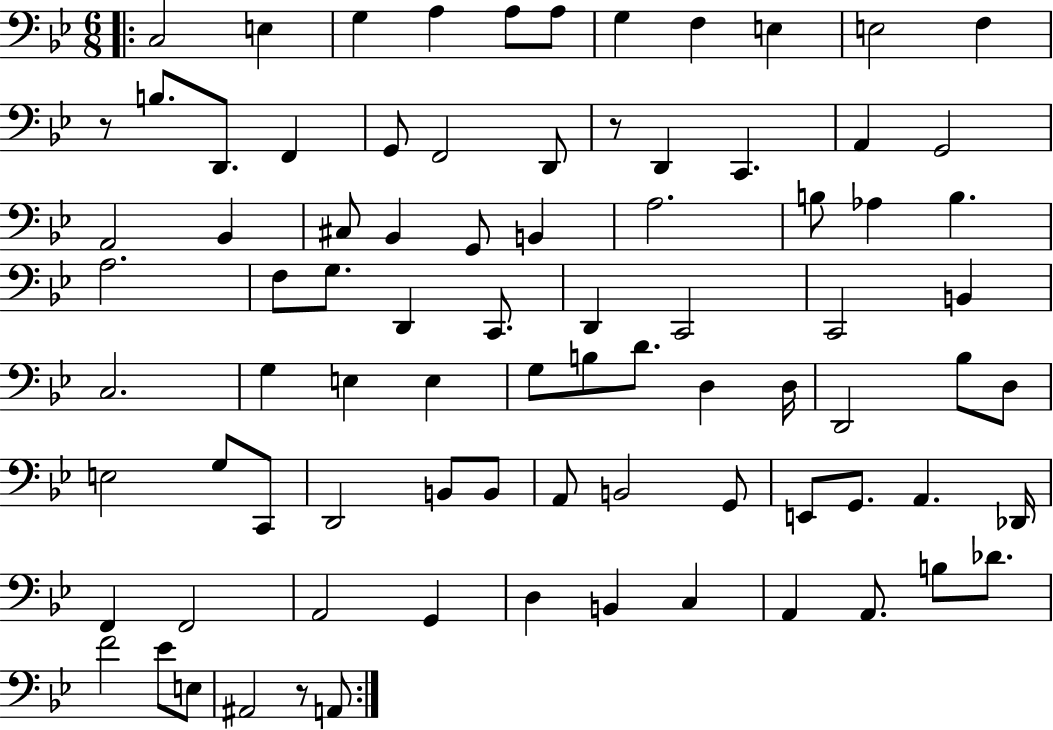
{
  \clef bass
  \numericTimeSignature
  \time 6/8
  \key bes \major
  \repeat volta 2 { \bar ".|:" c2 e4 | g4 a4 a8 a8 | g4 f4 e4 | e2 f4 | \break r8 b8. d,8. f,4 | g,8 f,2 d,8 | r8 d,4 c,4. | a,4 g,2 | \break a,2 bes,4 | cis8 bes,4 g,8 b,4 | a2. | b8 aes4 b4. | \break a2. | f8 g8. d,4 c,8. | d,4 c,2 | c,2 b,4 | \break c2. | g4 e4 e4 | g8 b8 d'8. d4 d16 | d,2 bes8 d8 | \break e2 g8 c,8 | d,2 b,8 b,8 | a,8 b,2 g,8 | e,8 g,8. a,4. des,16 | \break f,4 f,2 | a,2 g,4 | d4 b,4 c4 | a,4 a,8. b8 des'8. | \break f'2 ees'8 e8 | ais,2 r8 a,8 | }
}